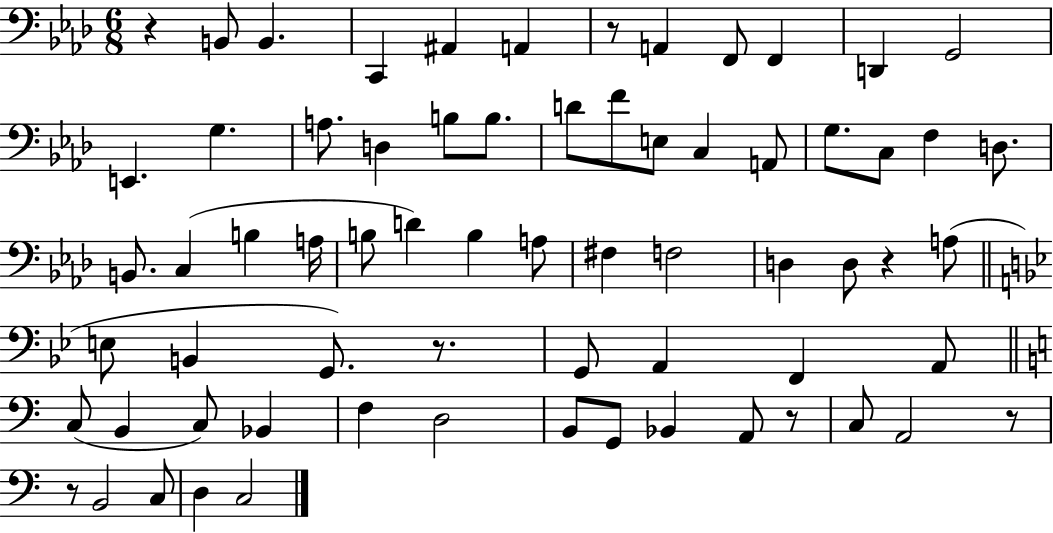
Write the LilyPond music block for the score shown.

{
  \clef bass
  \numericTimeSignature
  \time 6/8
  \key aes \major
  r4 b,8 b,4. | c,4 ais,4 a,4 | r8 a,4 f,8 f,4 | d,4 g,2 | \break e,4. g4. | a8. d4 b8 b8. | d'8 f'8 e8 c4 a,8 | g8. c8 f4 d8. | \break b,8. c4( b4 a16 | b8 d'4) b4 a8 | fis4 f2 | d4 d8 r4 a8( | \break \bar "||" \break \key bes \major e8 b,4 g,8.) r8. | g,8 a,4 f,4 a,8 | \bar "||" \break \key c \major c8( b,4 c8) bes,4 | f4 d2 | b,8 g,8 bes,4 a,8 r8 | c8 a,2 r8 | \break r8 b,2 c8 | d4 c2 | \bar "|."
}